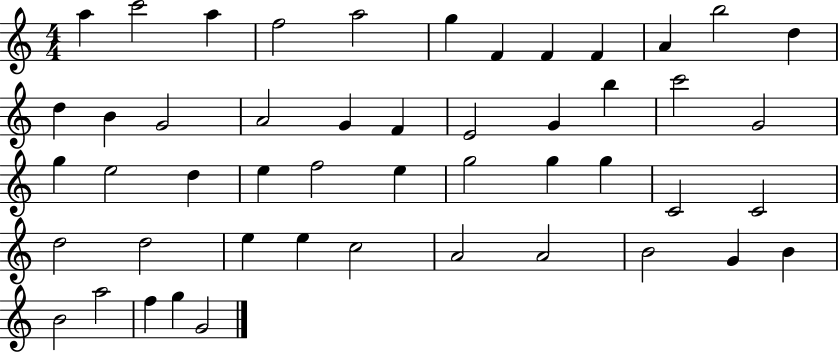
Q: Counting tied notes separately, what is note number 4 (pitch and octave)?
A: F5